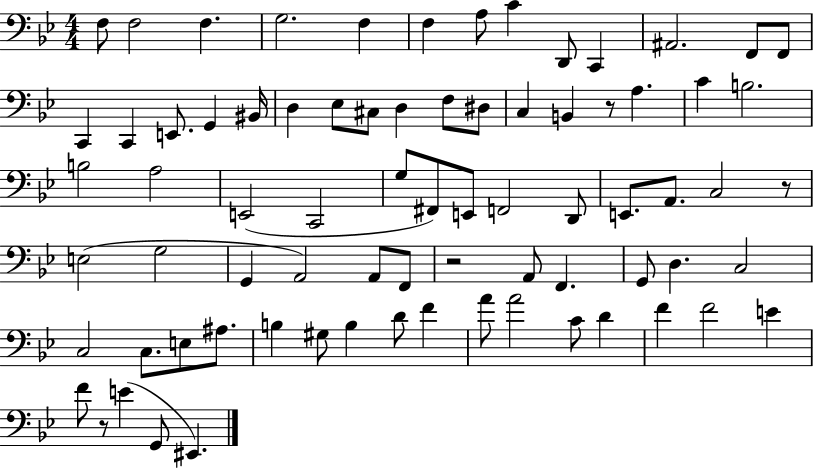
X:1
T:
M:4/4
L:1/8
K:Bb clef=bass
F, F,4 F,3 | G,6 F,2 | F,2 A, C2 D,, C,,2 | ^A,,6 F,, F,, |
C,,2 C,,2 =E,,3/2 G,,2 ^B,,/2 | D,2 E, ^C, D,2 F, ^D, | C,2 =B,,2 z A,3 | C2 =B,6 |
=B,4 A,4 | (=E,,4 C,,4 | G, ^F,,) =E,, =F,,4 D,, | =E,,3/2 A,,3/2 C,4 z |
(=E,4 G,4 | G,,2 A,,4) A,, F,, | z4 A,, F,,3 | G,, D,3 C,4 |
C,4 C,3/2 =E, ^A,3/2 | =B,2 ^G, =B,2 D F2 | A A4 C D2 | F2 F4 =E2 |
F z (=E2 G,, ^E,,3) |]